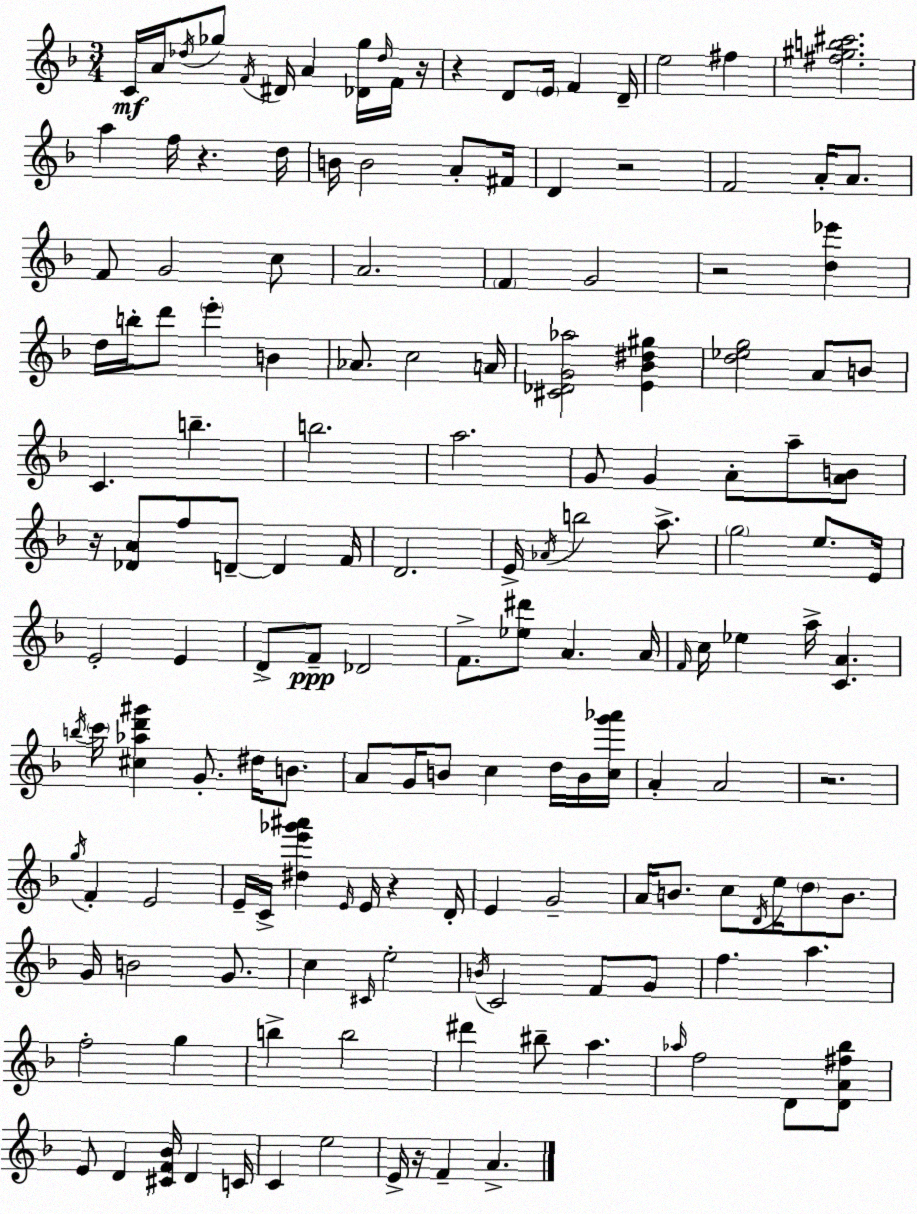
X:1
T:
M:3/4
L:1/8
K:F
!mf!C/2 A/2 {/_d/2} _g {/F/2} ^D/2 A2 [_D_g]/2 {_d/2} F/2 z/2 | z2 D E/2 F2 !tenuto!D/2 | e4 ^f2 | [^f^g=b^c']6 |
a2 f/2 z3 d/2 | =B/2 =B4 .A ^F/2 | D2 z4 | F4 .A/2 A3/2 |
F G4 c | A6 | F2 G4 | z4 [d_e']2 |
d/2 .=b/2 d' .e'2 =B2 | _A3/2 c4 =A/2 | [^C_DG_a]4 [EB^d^g]2 | [d_eg]4 A =B |
C3 !tenuto!=b3 | =b6 | a6 | G G2 .A !tenuto!a [A=B] |
z/2 [_DA] f !tenuto!=D- =D2 F/2 | D6 | !accent!E/2 {/_A/2} =b4 !accent!=a3/2 | g4 e3/2 E/2 |
.E4 E2 | !accent!D !ppp!!tenuto!F _D4 | !accent!F3/2 [_e^d'] A3 A/2 | {F/2} c/2 _e2 !accent!a/2 [CA]3 |
{/=b/2} c'/2 [^c_ad'^g']2 .=G3/2 ^d/2 =B3/2 | A G/2 =B c2 d/2 =B/2 [cg'_a']/2 | .A2 A4 | z6 |
{/g/2} .F2 E4 | !tenuto!E/2 !accent!C/2 [^de'_g'^a']2 {E/2} E/2 z2 .=D/2 | E2 !tenuto!G4 | A/2 =B3/2 c {/D/2} e/2 d =B3/2 |
G/2 =B4 G3/2 | c2 {^C/2} .e4 | {/=B/2} C4 F G | f3 a3 |
.f4 g2 | !accent!=b2 =b4 | ^d'2 !tenuto!^b a3 | {_a/2} f4 D [D=A^fb] |
E D2 [^CFB]/2 D2 =C/2 | C2 e4 | !accent!E/2 z/2 !tenuto!F2 !accent!A3 |]